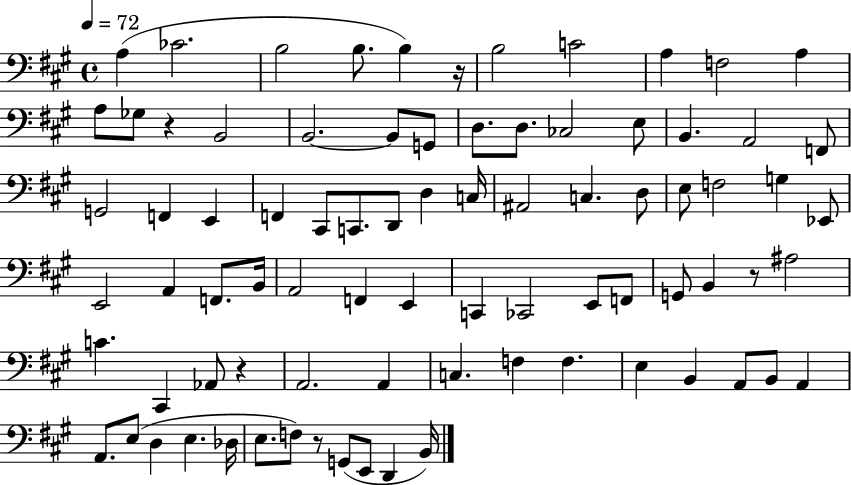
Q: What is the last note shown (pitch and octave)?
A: B2